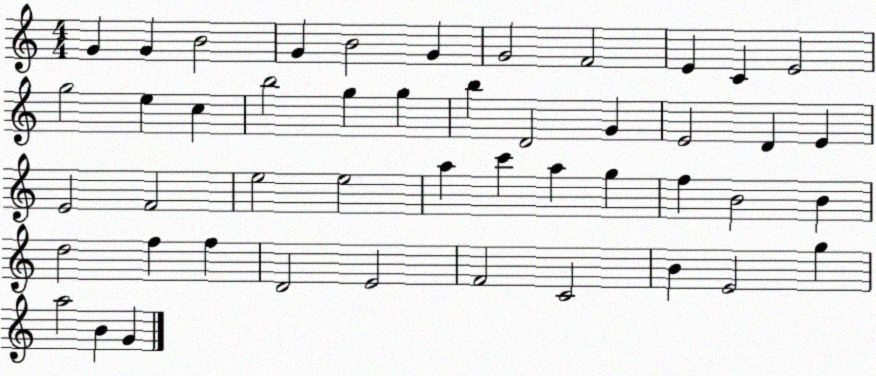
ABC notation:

X:1
T:
M:4/4
L:1/8
K:C
G2 G2 B4 | G2 B4 G2 | G4 F4 | E2 C2 E4 |
g4 e2 c2 | b4 g2 g2 | b2 D4 G2 | E4 D2 E2 |
E4 F4 | e4 e4 | a2 c'2 a2 g2 | f2 B4 B2 |
d4 f2 f2 | D4 E4 | F4 C4 | B2 E4 g2 |
a4 B2 G2 |]